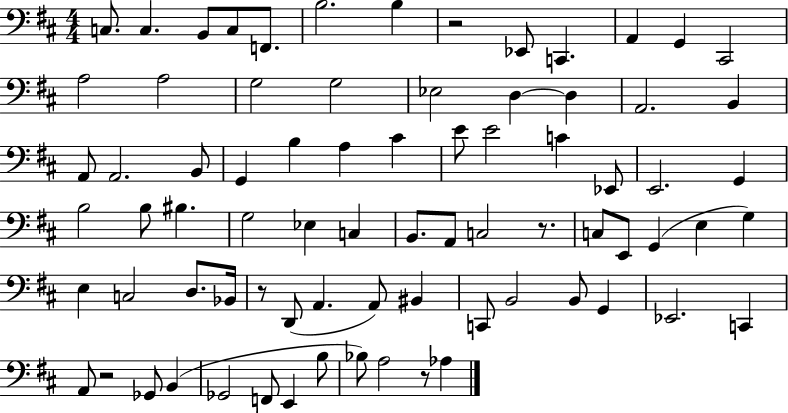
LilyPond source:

{
  \clef bass
  \numericTimeSignature
  \time 4/4
  \key d \major
  c8. c4. b,8 c8 f,8. | b2. b4 | r2 ees,8 c,4. | a,4 g,4 cis,2 | \break a2 a2 | g2 g2 | ees2 d4~ d4 | a,2. b,4 | \break a,8 a,2. b,8 | g,4 b4 a4 cis'4 | e'8 e'2 c'4 ees,8 | e,2. g,4 | \break b2 b8 bis4. | g2 ees4 c4 | b,8. a,8 c2 r8. | c8 e,8 g,4( e4 g4) | \break e4 c2 d8. bes,16 | r8 d,8( a,4. a,8) bis,4 | c,8 b,2 b,8 g,4 | ees,2. c,4 | \break a,8 r2 ges,8 b,4( | ges,2 f,8 e,4 b8 | bes8) a2 r8 aes4 | \bar "|."
}